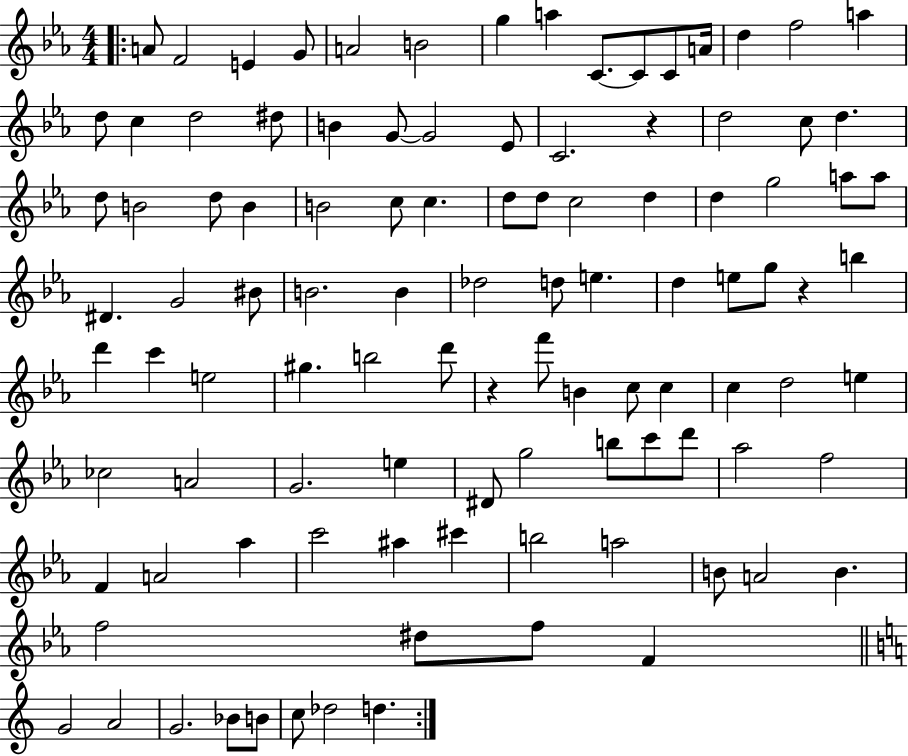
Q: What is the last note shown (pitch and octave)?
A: D5